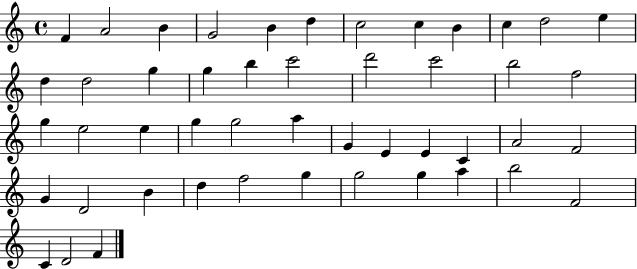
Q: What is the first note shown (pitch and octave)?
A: F4